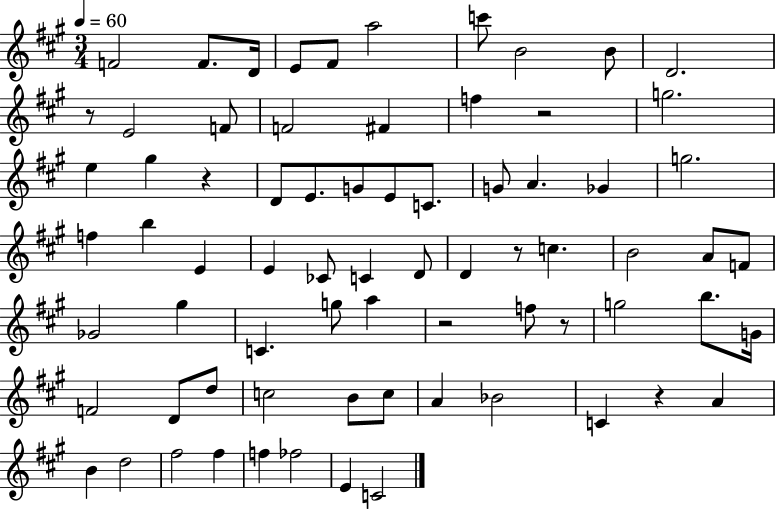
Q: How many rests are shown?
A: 7